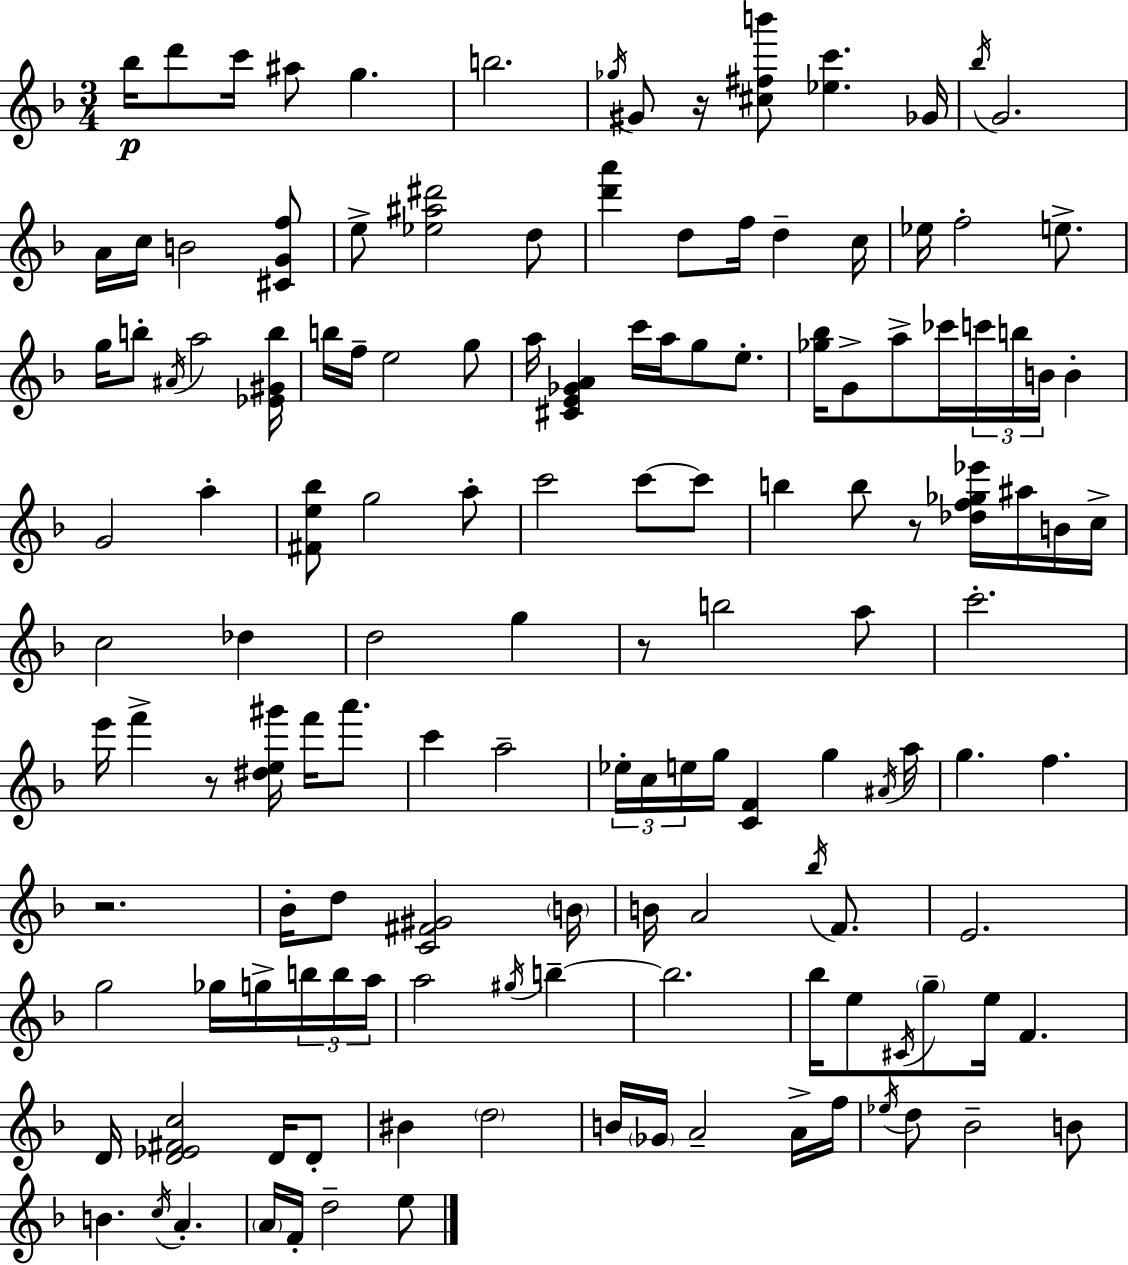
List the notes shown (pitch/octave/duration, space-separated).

Bb5/s D6/e C6/s A#5/e G5/q. B5/h. {Gb5/s} G#4/e R/s [C#5,F#5,B6]/e [Eb5,C6]/q. Gb4/s {Bb5/s} G4/h. A4/s C5/s B4/h [C#4,G4,F5]/e E5/e [Eb5,A#5,D#6]/h D5/e [D6,A6]/q D5/e F5/s D5/q C5/s Eb5/s F5/h E5/e. G5/s B5/e {A#4/s} A5/h [Eb4,G#4,B5]/s B5/s F5/s E5/h G5/e A5/s [C#4,E4,Gb4,A4]/q C6/s A5/s G5/e E5/e. [Gb5,Bb5]/s G4/e A5/e Cb6/s 3(C6/s B5/s B4/s) B4/q G4/h A5/q [F#4,E5,Bb5]/e G5/h A5/e C6/h C6/e C6/e B5/q B5/e R/e [Db5,F5,Gb5,Eb6]/s A#5/s B4/s C5/s C5/h Db5/q D5/h G5/q R/e B5/h A5/e C6/h. E6/s F6/q R/e [D#5,E5,G#6]/s F6/s A6/e. C6/q A5/h 3(Eb5/s C5/s E5/s) G5/s [C4,F4]/q G5/q {A#4/s} A5/s G5/q. F5/q. R/h. Bb4/s D5/e [C4,F#4,G#4]/h B4/s B4/s A4/h {Bb5/s} F4/e. E4/h. G5/h Gb5/s G5/s 3(B5/s B5/s A5/s) A5/h {G#5/s} B5/q B5/h. Bb5/s E5/e {C#4/s} G5/e E5/s F4/q. D4/s [D4,Eb4,F#4,C5]/h D4/s D4/e B#4/q D5/h B4/s Gb4/s A4/h A4/s F5/s {Eb5/s} D5/e Bb4/h B4/e B4/q. {C5/s} A4/q. A4/s F4/s D5/h E5/e